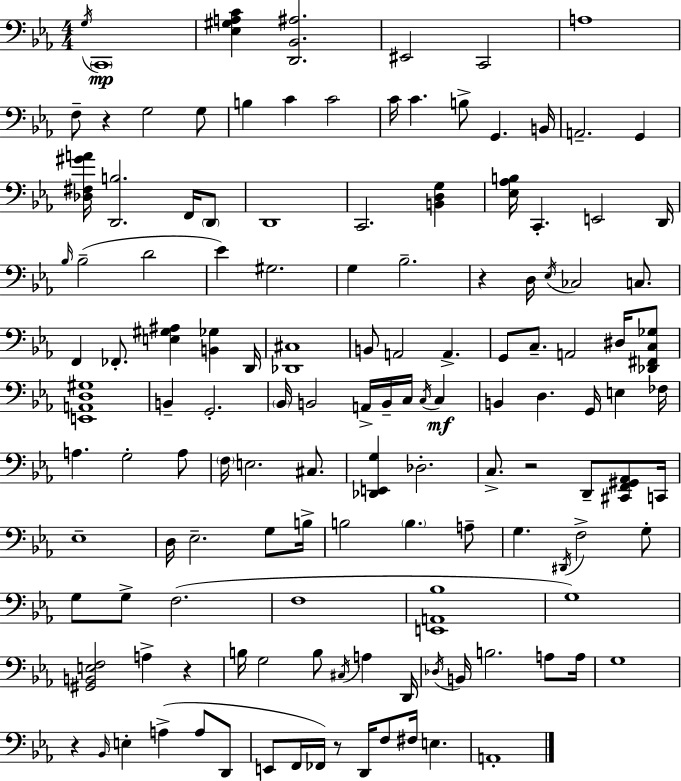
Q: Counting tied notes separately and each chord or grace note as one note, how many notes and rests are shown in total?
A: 134